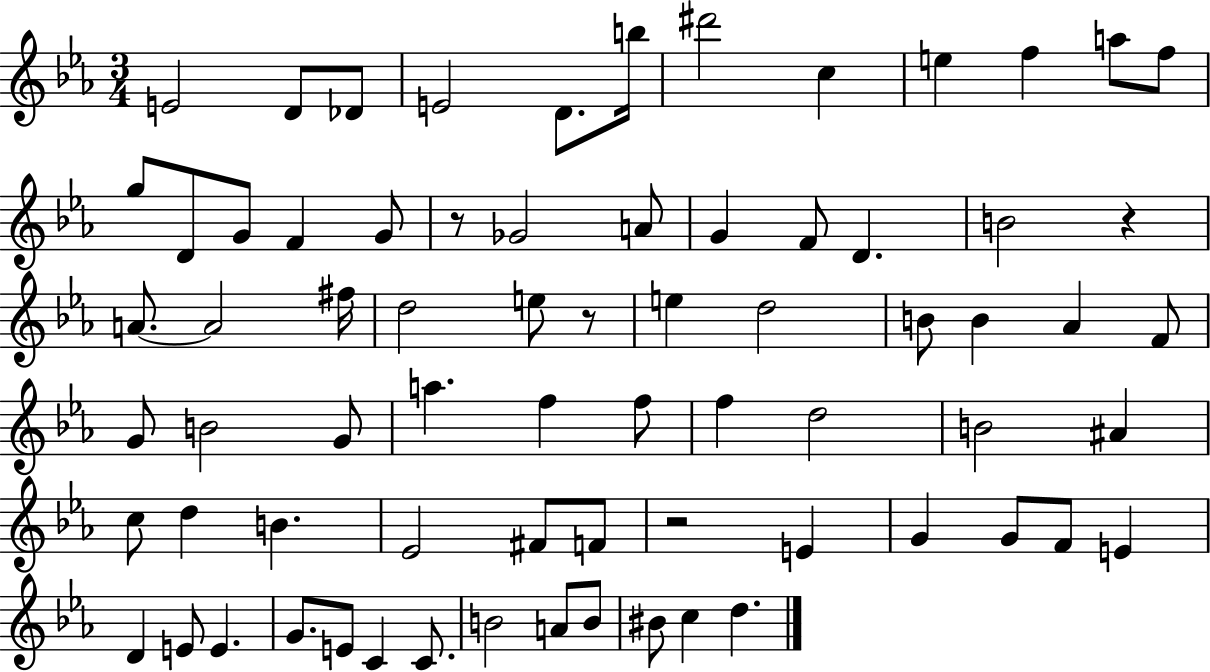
X:1
T:
M:3/4
L:1/8
K:Eb
=E4 D _D | =E4 D3/2 =b/2 | ^d'4 c2 | =e2 f2 =a f |
g D G F2 G | z _G4 =A | G2 F D3 | =B4 z2 |
=A3/2- =A4 ^f/2 | d4 =e z | =e2 d4 | =B =B2 A2 F |
G =B4 G | =a3 f2 f | f2 d4 | =B4 ^A2 |
c d2 =B3 | E4 ^F =F | z4 =E2 | G2 G F =E2 |
D2 =E =E3 | G3/2 =E C2 C3/2 | =B4 =A =B | ^B c2 d3 |]